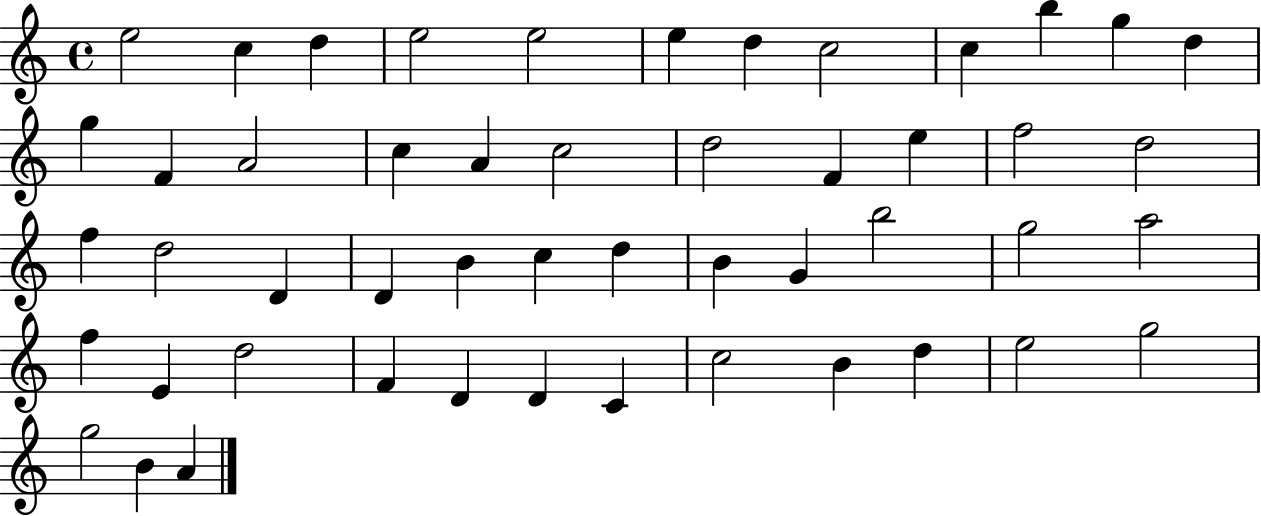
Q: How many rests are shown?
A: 0